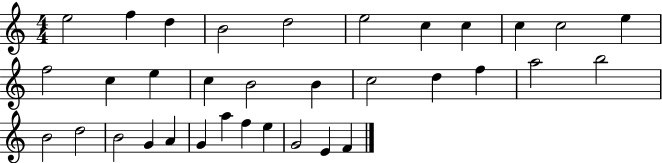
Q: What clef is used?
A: treble